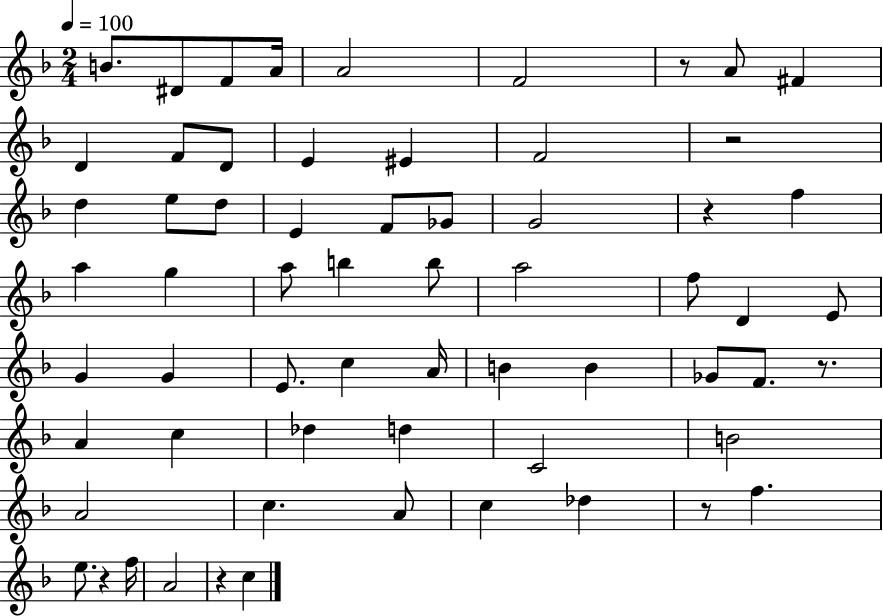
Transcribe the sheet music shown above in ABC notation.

X:1
T:
M:2/4
L:1/8
Q:1/4=100
K:F
=B3/2 ^D F A/2 | A4 | F4 | z A ^F2 |
D2 F D | E2 ^E2 | F4 | z4 |
d2 e d | E2 F _G | G4 | z2 f2 |
a2 g2 | a =b2 =b | a4 | f D2 E |
G2 G2 | E3/2 c2 A/2 | =B2 =B2 | _G F3/2 z3/2 |
A2 c2 | _d2 =d2 | C4 | =B4 |
A4 | c3 A | c2 _d2 | z f3 |
e3/2 z2 f/2 | A4 | z2 c2 |]